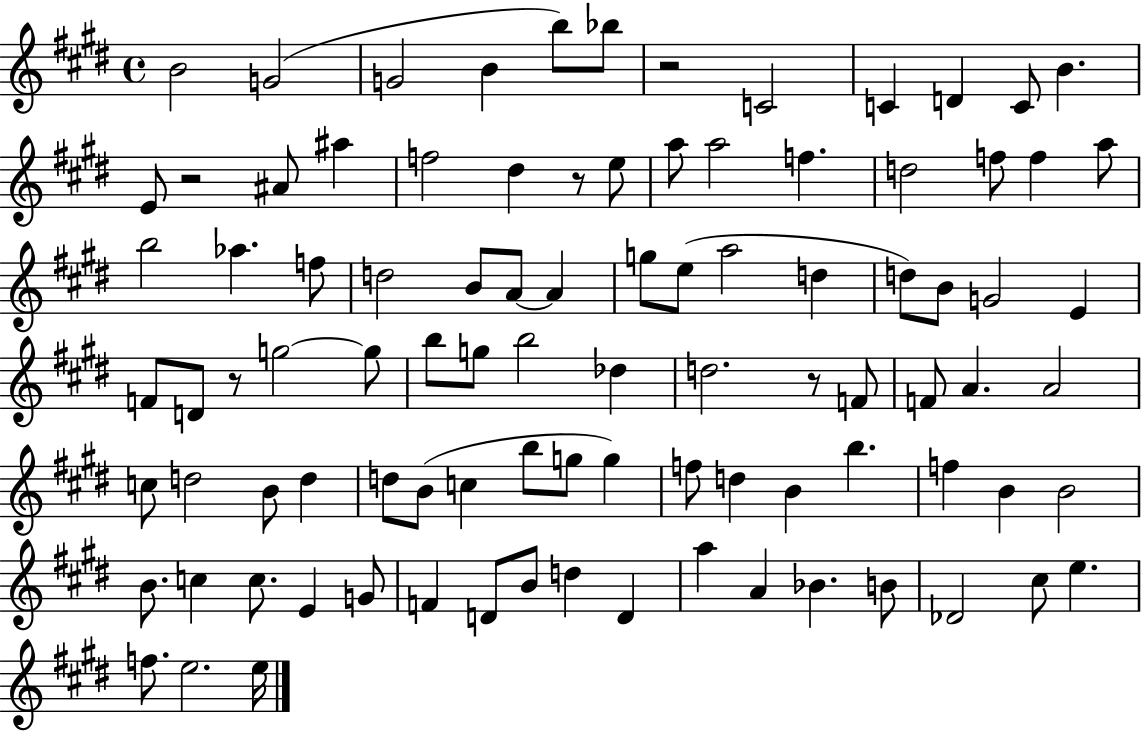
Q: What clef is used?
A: treble